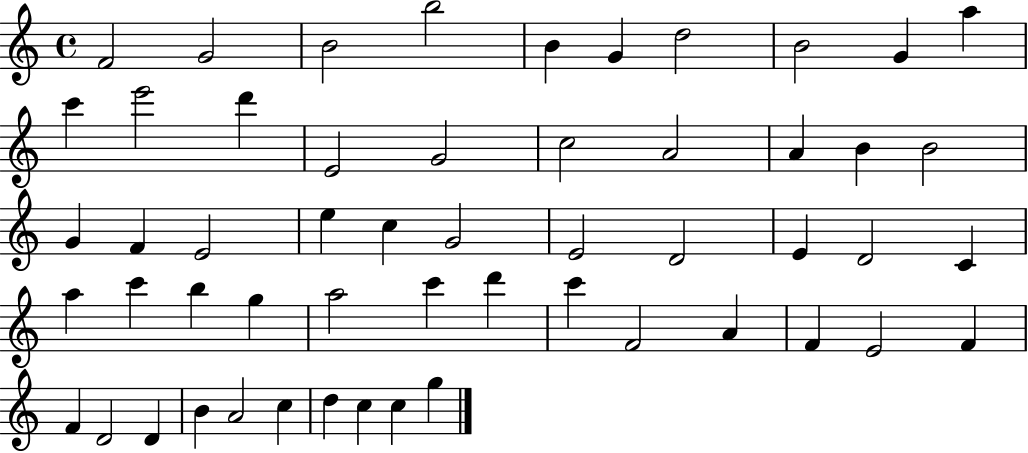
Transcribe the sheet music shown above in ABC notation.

X:1
T:
M:C
L:1/8
K:C
F4 G4 | B4 b4 | B2 G2 d4 | B4 G2 a2 |
c'2 e'4 d'2 | E4 G4 | c4 A4 | A2 B2 B4 |
G2 F2 E4 | e2 c2 G4 | E4 D4 | E2 D4 C2 |
a2 c'2 b2 g2 | a4 c'2 d'2 | c'2 F4 A2 | F2 E4 F2 |
F2 D4 D2 | B2 A4 c2 | d2 c2 c2 g2 |]